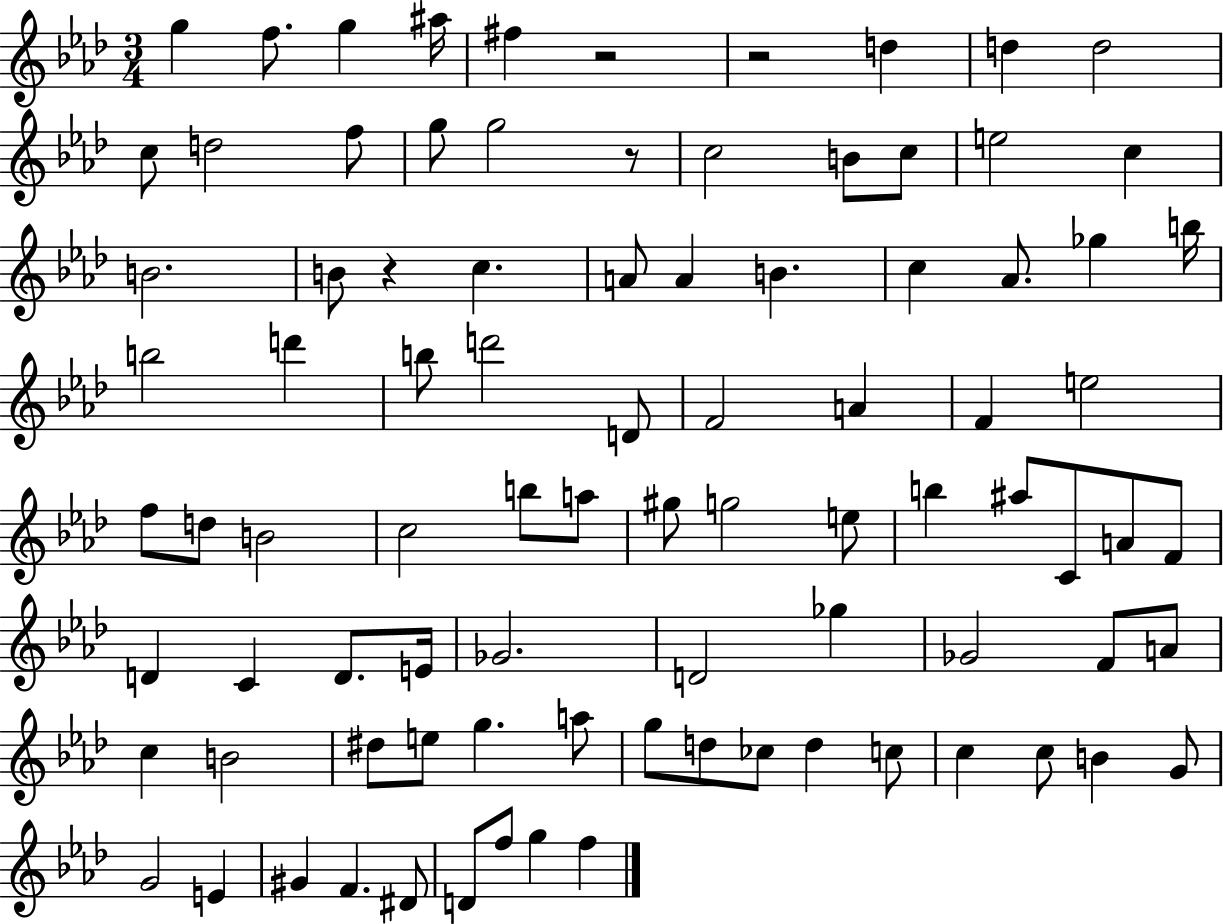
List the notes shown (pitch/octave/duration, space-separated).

G5/q F5/e. G5/q A#5/s F#5/q R/h R/h D5/q D5/q D5/h C5/e D5/h F5/e G5/e G5/h R/e C5/h B4/e C5/e E5/h C5/q B4/h. B4/e R/q C5/q. A4/e A4/q B4/q. C5/q Ab4/e. Gb5/q B5/s B5/h D6/q B5/e D6/h D4/e F4/h A4/q F4/q E5/h F5/e D5/e B4/h C5/h B5/e A5/e G#5/e G5/h E5/e B5/q A#5/e C4/e A4/e F4/e D4/q C4/q D4/e. E4/s Gb4/h. D4/h Gb5/q Gb4/h F4/e A4/e C5/q B4/h D#5/e E5/e G5/q. A5/e G5/e D5/e Cb5/e D5/q C5/e C5/q C5/e B4/q G4/e G4/h E4/q G#4/q F4/q. D#4/e D4/e F5/e G5/q F5/q